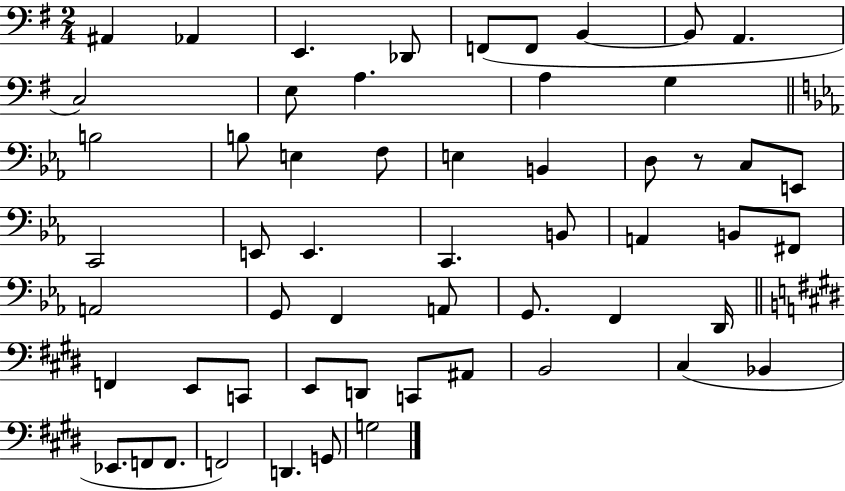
A#2/q Ab2/q E2/q. Db2/e F2/e F2/e B2/q B2/e A2/q. C3/h E3/e A3/q. A3/q G3/q B3/h B3/e E3/q F3/e E3/q B2/q D3/e R/e C3/e E2/e C2/h E2/e E2/q. C2/q. B2/e A2/q B2/e F#2/e A2/h G2/e F2/q A2/e G2/e. F2/q D2/s F2/q E2/e C2/e E2/e D2/e C2/e A#2/e B2/h C#3/q Bb2/q Eb2/e. F2/e F2/e. F2/h D2/q. G2/e G3/h